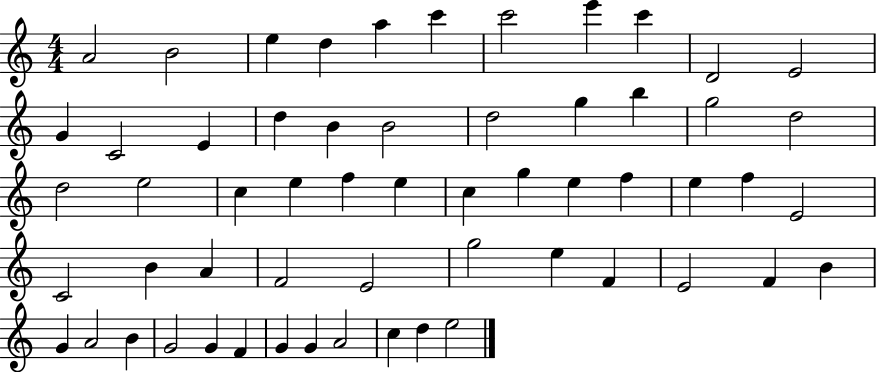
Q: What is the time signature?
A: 4/4